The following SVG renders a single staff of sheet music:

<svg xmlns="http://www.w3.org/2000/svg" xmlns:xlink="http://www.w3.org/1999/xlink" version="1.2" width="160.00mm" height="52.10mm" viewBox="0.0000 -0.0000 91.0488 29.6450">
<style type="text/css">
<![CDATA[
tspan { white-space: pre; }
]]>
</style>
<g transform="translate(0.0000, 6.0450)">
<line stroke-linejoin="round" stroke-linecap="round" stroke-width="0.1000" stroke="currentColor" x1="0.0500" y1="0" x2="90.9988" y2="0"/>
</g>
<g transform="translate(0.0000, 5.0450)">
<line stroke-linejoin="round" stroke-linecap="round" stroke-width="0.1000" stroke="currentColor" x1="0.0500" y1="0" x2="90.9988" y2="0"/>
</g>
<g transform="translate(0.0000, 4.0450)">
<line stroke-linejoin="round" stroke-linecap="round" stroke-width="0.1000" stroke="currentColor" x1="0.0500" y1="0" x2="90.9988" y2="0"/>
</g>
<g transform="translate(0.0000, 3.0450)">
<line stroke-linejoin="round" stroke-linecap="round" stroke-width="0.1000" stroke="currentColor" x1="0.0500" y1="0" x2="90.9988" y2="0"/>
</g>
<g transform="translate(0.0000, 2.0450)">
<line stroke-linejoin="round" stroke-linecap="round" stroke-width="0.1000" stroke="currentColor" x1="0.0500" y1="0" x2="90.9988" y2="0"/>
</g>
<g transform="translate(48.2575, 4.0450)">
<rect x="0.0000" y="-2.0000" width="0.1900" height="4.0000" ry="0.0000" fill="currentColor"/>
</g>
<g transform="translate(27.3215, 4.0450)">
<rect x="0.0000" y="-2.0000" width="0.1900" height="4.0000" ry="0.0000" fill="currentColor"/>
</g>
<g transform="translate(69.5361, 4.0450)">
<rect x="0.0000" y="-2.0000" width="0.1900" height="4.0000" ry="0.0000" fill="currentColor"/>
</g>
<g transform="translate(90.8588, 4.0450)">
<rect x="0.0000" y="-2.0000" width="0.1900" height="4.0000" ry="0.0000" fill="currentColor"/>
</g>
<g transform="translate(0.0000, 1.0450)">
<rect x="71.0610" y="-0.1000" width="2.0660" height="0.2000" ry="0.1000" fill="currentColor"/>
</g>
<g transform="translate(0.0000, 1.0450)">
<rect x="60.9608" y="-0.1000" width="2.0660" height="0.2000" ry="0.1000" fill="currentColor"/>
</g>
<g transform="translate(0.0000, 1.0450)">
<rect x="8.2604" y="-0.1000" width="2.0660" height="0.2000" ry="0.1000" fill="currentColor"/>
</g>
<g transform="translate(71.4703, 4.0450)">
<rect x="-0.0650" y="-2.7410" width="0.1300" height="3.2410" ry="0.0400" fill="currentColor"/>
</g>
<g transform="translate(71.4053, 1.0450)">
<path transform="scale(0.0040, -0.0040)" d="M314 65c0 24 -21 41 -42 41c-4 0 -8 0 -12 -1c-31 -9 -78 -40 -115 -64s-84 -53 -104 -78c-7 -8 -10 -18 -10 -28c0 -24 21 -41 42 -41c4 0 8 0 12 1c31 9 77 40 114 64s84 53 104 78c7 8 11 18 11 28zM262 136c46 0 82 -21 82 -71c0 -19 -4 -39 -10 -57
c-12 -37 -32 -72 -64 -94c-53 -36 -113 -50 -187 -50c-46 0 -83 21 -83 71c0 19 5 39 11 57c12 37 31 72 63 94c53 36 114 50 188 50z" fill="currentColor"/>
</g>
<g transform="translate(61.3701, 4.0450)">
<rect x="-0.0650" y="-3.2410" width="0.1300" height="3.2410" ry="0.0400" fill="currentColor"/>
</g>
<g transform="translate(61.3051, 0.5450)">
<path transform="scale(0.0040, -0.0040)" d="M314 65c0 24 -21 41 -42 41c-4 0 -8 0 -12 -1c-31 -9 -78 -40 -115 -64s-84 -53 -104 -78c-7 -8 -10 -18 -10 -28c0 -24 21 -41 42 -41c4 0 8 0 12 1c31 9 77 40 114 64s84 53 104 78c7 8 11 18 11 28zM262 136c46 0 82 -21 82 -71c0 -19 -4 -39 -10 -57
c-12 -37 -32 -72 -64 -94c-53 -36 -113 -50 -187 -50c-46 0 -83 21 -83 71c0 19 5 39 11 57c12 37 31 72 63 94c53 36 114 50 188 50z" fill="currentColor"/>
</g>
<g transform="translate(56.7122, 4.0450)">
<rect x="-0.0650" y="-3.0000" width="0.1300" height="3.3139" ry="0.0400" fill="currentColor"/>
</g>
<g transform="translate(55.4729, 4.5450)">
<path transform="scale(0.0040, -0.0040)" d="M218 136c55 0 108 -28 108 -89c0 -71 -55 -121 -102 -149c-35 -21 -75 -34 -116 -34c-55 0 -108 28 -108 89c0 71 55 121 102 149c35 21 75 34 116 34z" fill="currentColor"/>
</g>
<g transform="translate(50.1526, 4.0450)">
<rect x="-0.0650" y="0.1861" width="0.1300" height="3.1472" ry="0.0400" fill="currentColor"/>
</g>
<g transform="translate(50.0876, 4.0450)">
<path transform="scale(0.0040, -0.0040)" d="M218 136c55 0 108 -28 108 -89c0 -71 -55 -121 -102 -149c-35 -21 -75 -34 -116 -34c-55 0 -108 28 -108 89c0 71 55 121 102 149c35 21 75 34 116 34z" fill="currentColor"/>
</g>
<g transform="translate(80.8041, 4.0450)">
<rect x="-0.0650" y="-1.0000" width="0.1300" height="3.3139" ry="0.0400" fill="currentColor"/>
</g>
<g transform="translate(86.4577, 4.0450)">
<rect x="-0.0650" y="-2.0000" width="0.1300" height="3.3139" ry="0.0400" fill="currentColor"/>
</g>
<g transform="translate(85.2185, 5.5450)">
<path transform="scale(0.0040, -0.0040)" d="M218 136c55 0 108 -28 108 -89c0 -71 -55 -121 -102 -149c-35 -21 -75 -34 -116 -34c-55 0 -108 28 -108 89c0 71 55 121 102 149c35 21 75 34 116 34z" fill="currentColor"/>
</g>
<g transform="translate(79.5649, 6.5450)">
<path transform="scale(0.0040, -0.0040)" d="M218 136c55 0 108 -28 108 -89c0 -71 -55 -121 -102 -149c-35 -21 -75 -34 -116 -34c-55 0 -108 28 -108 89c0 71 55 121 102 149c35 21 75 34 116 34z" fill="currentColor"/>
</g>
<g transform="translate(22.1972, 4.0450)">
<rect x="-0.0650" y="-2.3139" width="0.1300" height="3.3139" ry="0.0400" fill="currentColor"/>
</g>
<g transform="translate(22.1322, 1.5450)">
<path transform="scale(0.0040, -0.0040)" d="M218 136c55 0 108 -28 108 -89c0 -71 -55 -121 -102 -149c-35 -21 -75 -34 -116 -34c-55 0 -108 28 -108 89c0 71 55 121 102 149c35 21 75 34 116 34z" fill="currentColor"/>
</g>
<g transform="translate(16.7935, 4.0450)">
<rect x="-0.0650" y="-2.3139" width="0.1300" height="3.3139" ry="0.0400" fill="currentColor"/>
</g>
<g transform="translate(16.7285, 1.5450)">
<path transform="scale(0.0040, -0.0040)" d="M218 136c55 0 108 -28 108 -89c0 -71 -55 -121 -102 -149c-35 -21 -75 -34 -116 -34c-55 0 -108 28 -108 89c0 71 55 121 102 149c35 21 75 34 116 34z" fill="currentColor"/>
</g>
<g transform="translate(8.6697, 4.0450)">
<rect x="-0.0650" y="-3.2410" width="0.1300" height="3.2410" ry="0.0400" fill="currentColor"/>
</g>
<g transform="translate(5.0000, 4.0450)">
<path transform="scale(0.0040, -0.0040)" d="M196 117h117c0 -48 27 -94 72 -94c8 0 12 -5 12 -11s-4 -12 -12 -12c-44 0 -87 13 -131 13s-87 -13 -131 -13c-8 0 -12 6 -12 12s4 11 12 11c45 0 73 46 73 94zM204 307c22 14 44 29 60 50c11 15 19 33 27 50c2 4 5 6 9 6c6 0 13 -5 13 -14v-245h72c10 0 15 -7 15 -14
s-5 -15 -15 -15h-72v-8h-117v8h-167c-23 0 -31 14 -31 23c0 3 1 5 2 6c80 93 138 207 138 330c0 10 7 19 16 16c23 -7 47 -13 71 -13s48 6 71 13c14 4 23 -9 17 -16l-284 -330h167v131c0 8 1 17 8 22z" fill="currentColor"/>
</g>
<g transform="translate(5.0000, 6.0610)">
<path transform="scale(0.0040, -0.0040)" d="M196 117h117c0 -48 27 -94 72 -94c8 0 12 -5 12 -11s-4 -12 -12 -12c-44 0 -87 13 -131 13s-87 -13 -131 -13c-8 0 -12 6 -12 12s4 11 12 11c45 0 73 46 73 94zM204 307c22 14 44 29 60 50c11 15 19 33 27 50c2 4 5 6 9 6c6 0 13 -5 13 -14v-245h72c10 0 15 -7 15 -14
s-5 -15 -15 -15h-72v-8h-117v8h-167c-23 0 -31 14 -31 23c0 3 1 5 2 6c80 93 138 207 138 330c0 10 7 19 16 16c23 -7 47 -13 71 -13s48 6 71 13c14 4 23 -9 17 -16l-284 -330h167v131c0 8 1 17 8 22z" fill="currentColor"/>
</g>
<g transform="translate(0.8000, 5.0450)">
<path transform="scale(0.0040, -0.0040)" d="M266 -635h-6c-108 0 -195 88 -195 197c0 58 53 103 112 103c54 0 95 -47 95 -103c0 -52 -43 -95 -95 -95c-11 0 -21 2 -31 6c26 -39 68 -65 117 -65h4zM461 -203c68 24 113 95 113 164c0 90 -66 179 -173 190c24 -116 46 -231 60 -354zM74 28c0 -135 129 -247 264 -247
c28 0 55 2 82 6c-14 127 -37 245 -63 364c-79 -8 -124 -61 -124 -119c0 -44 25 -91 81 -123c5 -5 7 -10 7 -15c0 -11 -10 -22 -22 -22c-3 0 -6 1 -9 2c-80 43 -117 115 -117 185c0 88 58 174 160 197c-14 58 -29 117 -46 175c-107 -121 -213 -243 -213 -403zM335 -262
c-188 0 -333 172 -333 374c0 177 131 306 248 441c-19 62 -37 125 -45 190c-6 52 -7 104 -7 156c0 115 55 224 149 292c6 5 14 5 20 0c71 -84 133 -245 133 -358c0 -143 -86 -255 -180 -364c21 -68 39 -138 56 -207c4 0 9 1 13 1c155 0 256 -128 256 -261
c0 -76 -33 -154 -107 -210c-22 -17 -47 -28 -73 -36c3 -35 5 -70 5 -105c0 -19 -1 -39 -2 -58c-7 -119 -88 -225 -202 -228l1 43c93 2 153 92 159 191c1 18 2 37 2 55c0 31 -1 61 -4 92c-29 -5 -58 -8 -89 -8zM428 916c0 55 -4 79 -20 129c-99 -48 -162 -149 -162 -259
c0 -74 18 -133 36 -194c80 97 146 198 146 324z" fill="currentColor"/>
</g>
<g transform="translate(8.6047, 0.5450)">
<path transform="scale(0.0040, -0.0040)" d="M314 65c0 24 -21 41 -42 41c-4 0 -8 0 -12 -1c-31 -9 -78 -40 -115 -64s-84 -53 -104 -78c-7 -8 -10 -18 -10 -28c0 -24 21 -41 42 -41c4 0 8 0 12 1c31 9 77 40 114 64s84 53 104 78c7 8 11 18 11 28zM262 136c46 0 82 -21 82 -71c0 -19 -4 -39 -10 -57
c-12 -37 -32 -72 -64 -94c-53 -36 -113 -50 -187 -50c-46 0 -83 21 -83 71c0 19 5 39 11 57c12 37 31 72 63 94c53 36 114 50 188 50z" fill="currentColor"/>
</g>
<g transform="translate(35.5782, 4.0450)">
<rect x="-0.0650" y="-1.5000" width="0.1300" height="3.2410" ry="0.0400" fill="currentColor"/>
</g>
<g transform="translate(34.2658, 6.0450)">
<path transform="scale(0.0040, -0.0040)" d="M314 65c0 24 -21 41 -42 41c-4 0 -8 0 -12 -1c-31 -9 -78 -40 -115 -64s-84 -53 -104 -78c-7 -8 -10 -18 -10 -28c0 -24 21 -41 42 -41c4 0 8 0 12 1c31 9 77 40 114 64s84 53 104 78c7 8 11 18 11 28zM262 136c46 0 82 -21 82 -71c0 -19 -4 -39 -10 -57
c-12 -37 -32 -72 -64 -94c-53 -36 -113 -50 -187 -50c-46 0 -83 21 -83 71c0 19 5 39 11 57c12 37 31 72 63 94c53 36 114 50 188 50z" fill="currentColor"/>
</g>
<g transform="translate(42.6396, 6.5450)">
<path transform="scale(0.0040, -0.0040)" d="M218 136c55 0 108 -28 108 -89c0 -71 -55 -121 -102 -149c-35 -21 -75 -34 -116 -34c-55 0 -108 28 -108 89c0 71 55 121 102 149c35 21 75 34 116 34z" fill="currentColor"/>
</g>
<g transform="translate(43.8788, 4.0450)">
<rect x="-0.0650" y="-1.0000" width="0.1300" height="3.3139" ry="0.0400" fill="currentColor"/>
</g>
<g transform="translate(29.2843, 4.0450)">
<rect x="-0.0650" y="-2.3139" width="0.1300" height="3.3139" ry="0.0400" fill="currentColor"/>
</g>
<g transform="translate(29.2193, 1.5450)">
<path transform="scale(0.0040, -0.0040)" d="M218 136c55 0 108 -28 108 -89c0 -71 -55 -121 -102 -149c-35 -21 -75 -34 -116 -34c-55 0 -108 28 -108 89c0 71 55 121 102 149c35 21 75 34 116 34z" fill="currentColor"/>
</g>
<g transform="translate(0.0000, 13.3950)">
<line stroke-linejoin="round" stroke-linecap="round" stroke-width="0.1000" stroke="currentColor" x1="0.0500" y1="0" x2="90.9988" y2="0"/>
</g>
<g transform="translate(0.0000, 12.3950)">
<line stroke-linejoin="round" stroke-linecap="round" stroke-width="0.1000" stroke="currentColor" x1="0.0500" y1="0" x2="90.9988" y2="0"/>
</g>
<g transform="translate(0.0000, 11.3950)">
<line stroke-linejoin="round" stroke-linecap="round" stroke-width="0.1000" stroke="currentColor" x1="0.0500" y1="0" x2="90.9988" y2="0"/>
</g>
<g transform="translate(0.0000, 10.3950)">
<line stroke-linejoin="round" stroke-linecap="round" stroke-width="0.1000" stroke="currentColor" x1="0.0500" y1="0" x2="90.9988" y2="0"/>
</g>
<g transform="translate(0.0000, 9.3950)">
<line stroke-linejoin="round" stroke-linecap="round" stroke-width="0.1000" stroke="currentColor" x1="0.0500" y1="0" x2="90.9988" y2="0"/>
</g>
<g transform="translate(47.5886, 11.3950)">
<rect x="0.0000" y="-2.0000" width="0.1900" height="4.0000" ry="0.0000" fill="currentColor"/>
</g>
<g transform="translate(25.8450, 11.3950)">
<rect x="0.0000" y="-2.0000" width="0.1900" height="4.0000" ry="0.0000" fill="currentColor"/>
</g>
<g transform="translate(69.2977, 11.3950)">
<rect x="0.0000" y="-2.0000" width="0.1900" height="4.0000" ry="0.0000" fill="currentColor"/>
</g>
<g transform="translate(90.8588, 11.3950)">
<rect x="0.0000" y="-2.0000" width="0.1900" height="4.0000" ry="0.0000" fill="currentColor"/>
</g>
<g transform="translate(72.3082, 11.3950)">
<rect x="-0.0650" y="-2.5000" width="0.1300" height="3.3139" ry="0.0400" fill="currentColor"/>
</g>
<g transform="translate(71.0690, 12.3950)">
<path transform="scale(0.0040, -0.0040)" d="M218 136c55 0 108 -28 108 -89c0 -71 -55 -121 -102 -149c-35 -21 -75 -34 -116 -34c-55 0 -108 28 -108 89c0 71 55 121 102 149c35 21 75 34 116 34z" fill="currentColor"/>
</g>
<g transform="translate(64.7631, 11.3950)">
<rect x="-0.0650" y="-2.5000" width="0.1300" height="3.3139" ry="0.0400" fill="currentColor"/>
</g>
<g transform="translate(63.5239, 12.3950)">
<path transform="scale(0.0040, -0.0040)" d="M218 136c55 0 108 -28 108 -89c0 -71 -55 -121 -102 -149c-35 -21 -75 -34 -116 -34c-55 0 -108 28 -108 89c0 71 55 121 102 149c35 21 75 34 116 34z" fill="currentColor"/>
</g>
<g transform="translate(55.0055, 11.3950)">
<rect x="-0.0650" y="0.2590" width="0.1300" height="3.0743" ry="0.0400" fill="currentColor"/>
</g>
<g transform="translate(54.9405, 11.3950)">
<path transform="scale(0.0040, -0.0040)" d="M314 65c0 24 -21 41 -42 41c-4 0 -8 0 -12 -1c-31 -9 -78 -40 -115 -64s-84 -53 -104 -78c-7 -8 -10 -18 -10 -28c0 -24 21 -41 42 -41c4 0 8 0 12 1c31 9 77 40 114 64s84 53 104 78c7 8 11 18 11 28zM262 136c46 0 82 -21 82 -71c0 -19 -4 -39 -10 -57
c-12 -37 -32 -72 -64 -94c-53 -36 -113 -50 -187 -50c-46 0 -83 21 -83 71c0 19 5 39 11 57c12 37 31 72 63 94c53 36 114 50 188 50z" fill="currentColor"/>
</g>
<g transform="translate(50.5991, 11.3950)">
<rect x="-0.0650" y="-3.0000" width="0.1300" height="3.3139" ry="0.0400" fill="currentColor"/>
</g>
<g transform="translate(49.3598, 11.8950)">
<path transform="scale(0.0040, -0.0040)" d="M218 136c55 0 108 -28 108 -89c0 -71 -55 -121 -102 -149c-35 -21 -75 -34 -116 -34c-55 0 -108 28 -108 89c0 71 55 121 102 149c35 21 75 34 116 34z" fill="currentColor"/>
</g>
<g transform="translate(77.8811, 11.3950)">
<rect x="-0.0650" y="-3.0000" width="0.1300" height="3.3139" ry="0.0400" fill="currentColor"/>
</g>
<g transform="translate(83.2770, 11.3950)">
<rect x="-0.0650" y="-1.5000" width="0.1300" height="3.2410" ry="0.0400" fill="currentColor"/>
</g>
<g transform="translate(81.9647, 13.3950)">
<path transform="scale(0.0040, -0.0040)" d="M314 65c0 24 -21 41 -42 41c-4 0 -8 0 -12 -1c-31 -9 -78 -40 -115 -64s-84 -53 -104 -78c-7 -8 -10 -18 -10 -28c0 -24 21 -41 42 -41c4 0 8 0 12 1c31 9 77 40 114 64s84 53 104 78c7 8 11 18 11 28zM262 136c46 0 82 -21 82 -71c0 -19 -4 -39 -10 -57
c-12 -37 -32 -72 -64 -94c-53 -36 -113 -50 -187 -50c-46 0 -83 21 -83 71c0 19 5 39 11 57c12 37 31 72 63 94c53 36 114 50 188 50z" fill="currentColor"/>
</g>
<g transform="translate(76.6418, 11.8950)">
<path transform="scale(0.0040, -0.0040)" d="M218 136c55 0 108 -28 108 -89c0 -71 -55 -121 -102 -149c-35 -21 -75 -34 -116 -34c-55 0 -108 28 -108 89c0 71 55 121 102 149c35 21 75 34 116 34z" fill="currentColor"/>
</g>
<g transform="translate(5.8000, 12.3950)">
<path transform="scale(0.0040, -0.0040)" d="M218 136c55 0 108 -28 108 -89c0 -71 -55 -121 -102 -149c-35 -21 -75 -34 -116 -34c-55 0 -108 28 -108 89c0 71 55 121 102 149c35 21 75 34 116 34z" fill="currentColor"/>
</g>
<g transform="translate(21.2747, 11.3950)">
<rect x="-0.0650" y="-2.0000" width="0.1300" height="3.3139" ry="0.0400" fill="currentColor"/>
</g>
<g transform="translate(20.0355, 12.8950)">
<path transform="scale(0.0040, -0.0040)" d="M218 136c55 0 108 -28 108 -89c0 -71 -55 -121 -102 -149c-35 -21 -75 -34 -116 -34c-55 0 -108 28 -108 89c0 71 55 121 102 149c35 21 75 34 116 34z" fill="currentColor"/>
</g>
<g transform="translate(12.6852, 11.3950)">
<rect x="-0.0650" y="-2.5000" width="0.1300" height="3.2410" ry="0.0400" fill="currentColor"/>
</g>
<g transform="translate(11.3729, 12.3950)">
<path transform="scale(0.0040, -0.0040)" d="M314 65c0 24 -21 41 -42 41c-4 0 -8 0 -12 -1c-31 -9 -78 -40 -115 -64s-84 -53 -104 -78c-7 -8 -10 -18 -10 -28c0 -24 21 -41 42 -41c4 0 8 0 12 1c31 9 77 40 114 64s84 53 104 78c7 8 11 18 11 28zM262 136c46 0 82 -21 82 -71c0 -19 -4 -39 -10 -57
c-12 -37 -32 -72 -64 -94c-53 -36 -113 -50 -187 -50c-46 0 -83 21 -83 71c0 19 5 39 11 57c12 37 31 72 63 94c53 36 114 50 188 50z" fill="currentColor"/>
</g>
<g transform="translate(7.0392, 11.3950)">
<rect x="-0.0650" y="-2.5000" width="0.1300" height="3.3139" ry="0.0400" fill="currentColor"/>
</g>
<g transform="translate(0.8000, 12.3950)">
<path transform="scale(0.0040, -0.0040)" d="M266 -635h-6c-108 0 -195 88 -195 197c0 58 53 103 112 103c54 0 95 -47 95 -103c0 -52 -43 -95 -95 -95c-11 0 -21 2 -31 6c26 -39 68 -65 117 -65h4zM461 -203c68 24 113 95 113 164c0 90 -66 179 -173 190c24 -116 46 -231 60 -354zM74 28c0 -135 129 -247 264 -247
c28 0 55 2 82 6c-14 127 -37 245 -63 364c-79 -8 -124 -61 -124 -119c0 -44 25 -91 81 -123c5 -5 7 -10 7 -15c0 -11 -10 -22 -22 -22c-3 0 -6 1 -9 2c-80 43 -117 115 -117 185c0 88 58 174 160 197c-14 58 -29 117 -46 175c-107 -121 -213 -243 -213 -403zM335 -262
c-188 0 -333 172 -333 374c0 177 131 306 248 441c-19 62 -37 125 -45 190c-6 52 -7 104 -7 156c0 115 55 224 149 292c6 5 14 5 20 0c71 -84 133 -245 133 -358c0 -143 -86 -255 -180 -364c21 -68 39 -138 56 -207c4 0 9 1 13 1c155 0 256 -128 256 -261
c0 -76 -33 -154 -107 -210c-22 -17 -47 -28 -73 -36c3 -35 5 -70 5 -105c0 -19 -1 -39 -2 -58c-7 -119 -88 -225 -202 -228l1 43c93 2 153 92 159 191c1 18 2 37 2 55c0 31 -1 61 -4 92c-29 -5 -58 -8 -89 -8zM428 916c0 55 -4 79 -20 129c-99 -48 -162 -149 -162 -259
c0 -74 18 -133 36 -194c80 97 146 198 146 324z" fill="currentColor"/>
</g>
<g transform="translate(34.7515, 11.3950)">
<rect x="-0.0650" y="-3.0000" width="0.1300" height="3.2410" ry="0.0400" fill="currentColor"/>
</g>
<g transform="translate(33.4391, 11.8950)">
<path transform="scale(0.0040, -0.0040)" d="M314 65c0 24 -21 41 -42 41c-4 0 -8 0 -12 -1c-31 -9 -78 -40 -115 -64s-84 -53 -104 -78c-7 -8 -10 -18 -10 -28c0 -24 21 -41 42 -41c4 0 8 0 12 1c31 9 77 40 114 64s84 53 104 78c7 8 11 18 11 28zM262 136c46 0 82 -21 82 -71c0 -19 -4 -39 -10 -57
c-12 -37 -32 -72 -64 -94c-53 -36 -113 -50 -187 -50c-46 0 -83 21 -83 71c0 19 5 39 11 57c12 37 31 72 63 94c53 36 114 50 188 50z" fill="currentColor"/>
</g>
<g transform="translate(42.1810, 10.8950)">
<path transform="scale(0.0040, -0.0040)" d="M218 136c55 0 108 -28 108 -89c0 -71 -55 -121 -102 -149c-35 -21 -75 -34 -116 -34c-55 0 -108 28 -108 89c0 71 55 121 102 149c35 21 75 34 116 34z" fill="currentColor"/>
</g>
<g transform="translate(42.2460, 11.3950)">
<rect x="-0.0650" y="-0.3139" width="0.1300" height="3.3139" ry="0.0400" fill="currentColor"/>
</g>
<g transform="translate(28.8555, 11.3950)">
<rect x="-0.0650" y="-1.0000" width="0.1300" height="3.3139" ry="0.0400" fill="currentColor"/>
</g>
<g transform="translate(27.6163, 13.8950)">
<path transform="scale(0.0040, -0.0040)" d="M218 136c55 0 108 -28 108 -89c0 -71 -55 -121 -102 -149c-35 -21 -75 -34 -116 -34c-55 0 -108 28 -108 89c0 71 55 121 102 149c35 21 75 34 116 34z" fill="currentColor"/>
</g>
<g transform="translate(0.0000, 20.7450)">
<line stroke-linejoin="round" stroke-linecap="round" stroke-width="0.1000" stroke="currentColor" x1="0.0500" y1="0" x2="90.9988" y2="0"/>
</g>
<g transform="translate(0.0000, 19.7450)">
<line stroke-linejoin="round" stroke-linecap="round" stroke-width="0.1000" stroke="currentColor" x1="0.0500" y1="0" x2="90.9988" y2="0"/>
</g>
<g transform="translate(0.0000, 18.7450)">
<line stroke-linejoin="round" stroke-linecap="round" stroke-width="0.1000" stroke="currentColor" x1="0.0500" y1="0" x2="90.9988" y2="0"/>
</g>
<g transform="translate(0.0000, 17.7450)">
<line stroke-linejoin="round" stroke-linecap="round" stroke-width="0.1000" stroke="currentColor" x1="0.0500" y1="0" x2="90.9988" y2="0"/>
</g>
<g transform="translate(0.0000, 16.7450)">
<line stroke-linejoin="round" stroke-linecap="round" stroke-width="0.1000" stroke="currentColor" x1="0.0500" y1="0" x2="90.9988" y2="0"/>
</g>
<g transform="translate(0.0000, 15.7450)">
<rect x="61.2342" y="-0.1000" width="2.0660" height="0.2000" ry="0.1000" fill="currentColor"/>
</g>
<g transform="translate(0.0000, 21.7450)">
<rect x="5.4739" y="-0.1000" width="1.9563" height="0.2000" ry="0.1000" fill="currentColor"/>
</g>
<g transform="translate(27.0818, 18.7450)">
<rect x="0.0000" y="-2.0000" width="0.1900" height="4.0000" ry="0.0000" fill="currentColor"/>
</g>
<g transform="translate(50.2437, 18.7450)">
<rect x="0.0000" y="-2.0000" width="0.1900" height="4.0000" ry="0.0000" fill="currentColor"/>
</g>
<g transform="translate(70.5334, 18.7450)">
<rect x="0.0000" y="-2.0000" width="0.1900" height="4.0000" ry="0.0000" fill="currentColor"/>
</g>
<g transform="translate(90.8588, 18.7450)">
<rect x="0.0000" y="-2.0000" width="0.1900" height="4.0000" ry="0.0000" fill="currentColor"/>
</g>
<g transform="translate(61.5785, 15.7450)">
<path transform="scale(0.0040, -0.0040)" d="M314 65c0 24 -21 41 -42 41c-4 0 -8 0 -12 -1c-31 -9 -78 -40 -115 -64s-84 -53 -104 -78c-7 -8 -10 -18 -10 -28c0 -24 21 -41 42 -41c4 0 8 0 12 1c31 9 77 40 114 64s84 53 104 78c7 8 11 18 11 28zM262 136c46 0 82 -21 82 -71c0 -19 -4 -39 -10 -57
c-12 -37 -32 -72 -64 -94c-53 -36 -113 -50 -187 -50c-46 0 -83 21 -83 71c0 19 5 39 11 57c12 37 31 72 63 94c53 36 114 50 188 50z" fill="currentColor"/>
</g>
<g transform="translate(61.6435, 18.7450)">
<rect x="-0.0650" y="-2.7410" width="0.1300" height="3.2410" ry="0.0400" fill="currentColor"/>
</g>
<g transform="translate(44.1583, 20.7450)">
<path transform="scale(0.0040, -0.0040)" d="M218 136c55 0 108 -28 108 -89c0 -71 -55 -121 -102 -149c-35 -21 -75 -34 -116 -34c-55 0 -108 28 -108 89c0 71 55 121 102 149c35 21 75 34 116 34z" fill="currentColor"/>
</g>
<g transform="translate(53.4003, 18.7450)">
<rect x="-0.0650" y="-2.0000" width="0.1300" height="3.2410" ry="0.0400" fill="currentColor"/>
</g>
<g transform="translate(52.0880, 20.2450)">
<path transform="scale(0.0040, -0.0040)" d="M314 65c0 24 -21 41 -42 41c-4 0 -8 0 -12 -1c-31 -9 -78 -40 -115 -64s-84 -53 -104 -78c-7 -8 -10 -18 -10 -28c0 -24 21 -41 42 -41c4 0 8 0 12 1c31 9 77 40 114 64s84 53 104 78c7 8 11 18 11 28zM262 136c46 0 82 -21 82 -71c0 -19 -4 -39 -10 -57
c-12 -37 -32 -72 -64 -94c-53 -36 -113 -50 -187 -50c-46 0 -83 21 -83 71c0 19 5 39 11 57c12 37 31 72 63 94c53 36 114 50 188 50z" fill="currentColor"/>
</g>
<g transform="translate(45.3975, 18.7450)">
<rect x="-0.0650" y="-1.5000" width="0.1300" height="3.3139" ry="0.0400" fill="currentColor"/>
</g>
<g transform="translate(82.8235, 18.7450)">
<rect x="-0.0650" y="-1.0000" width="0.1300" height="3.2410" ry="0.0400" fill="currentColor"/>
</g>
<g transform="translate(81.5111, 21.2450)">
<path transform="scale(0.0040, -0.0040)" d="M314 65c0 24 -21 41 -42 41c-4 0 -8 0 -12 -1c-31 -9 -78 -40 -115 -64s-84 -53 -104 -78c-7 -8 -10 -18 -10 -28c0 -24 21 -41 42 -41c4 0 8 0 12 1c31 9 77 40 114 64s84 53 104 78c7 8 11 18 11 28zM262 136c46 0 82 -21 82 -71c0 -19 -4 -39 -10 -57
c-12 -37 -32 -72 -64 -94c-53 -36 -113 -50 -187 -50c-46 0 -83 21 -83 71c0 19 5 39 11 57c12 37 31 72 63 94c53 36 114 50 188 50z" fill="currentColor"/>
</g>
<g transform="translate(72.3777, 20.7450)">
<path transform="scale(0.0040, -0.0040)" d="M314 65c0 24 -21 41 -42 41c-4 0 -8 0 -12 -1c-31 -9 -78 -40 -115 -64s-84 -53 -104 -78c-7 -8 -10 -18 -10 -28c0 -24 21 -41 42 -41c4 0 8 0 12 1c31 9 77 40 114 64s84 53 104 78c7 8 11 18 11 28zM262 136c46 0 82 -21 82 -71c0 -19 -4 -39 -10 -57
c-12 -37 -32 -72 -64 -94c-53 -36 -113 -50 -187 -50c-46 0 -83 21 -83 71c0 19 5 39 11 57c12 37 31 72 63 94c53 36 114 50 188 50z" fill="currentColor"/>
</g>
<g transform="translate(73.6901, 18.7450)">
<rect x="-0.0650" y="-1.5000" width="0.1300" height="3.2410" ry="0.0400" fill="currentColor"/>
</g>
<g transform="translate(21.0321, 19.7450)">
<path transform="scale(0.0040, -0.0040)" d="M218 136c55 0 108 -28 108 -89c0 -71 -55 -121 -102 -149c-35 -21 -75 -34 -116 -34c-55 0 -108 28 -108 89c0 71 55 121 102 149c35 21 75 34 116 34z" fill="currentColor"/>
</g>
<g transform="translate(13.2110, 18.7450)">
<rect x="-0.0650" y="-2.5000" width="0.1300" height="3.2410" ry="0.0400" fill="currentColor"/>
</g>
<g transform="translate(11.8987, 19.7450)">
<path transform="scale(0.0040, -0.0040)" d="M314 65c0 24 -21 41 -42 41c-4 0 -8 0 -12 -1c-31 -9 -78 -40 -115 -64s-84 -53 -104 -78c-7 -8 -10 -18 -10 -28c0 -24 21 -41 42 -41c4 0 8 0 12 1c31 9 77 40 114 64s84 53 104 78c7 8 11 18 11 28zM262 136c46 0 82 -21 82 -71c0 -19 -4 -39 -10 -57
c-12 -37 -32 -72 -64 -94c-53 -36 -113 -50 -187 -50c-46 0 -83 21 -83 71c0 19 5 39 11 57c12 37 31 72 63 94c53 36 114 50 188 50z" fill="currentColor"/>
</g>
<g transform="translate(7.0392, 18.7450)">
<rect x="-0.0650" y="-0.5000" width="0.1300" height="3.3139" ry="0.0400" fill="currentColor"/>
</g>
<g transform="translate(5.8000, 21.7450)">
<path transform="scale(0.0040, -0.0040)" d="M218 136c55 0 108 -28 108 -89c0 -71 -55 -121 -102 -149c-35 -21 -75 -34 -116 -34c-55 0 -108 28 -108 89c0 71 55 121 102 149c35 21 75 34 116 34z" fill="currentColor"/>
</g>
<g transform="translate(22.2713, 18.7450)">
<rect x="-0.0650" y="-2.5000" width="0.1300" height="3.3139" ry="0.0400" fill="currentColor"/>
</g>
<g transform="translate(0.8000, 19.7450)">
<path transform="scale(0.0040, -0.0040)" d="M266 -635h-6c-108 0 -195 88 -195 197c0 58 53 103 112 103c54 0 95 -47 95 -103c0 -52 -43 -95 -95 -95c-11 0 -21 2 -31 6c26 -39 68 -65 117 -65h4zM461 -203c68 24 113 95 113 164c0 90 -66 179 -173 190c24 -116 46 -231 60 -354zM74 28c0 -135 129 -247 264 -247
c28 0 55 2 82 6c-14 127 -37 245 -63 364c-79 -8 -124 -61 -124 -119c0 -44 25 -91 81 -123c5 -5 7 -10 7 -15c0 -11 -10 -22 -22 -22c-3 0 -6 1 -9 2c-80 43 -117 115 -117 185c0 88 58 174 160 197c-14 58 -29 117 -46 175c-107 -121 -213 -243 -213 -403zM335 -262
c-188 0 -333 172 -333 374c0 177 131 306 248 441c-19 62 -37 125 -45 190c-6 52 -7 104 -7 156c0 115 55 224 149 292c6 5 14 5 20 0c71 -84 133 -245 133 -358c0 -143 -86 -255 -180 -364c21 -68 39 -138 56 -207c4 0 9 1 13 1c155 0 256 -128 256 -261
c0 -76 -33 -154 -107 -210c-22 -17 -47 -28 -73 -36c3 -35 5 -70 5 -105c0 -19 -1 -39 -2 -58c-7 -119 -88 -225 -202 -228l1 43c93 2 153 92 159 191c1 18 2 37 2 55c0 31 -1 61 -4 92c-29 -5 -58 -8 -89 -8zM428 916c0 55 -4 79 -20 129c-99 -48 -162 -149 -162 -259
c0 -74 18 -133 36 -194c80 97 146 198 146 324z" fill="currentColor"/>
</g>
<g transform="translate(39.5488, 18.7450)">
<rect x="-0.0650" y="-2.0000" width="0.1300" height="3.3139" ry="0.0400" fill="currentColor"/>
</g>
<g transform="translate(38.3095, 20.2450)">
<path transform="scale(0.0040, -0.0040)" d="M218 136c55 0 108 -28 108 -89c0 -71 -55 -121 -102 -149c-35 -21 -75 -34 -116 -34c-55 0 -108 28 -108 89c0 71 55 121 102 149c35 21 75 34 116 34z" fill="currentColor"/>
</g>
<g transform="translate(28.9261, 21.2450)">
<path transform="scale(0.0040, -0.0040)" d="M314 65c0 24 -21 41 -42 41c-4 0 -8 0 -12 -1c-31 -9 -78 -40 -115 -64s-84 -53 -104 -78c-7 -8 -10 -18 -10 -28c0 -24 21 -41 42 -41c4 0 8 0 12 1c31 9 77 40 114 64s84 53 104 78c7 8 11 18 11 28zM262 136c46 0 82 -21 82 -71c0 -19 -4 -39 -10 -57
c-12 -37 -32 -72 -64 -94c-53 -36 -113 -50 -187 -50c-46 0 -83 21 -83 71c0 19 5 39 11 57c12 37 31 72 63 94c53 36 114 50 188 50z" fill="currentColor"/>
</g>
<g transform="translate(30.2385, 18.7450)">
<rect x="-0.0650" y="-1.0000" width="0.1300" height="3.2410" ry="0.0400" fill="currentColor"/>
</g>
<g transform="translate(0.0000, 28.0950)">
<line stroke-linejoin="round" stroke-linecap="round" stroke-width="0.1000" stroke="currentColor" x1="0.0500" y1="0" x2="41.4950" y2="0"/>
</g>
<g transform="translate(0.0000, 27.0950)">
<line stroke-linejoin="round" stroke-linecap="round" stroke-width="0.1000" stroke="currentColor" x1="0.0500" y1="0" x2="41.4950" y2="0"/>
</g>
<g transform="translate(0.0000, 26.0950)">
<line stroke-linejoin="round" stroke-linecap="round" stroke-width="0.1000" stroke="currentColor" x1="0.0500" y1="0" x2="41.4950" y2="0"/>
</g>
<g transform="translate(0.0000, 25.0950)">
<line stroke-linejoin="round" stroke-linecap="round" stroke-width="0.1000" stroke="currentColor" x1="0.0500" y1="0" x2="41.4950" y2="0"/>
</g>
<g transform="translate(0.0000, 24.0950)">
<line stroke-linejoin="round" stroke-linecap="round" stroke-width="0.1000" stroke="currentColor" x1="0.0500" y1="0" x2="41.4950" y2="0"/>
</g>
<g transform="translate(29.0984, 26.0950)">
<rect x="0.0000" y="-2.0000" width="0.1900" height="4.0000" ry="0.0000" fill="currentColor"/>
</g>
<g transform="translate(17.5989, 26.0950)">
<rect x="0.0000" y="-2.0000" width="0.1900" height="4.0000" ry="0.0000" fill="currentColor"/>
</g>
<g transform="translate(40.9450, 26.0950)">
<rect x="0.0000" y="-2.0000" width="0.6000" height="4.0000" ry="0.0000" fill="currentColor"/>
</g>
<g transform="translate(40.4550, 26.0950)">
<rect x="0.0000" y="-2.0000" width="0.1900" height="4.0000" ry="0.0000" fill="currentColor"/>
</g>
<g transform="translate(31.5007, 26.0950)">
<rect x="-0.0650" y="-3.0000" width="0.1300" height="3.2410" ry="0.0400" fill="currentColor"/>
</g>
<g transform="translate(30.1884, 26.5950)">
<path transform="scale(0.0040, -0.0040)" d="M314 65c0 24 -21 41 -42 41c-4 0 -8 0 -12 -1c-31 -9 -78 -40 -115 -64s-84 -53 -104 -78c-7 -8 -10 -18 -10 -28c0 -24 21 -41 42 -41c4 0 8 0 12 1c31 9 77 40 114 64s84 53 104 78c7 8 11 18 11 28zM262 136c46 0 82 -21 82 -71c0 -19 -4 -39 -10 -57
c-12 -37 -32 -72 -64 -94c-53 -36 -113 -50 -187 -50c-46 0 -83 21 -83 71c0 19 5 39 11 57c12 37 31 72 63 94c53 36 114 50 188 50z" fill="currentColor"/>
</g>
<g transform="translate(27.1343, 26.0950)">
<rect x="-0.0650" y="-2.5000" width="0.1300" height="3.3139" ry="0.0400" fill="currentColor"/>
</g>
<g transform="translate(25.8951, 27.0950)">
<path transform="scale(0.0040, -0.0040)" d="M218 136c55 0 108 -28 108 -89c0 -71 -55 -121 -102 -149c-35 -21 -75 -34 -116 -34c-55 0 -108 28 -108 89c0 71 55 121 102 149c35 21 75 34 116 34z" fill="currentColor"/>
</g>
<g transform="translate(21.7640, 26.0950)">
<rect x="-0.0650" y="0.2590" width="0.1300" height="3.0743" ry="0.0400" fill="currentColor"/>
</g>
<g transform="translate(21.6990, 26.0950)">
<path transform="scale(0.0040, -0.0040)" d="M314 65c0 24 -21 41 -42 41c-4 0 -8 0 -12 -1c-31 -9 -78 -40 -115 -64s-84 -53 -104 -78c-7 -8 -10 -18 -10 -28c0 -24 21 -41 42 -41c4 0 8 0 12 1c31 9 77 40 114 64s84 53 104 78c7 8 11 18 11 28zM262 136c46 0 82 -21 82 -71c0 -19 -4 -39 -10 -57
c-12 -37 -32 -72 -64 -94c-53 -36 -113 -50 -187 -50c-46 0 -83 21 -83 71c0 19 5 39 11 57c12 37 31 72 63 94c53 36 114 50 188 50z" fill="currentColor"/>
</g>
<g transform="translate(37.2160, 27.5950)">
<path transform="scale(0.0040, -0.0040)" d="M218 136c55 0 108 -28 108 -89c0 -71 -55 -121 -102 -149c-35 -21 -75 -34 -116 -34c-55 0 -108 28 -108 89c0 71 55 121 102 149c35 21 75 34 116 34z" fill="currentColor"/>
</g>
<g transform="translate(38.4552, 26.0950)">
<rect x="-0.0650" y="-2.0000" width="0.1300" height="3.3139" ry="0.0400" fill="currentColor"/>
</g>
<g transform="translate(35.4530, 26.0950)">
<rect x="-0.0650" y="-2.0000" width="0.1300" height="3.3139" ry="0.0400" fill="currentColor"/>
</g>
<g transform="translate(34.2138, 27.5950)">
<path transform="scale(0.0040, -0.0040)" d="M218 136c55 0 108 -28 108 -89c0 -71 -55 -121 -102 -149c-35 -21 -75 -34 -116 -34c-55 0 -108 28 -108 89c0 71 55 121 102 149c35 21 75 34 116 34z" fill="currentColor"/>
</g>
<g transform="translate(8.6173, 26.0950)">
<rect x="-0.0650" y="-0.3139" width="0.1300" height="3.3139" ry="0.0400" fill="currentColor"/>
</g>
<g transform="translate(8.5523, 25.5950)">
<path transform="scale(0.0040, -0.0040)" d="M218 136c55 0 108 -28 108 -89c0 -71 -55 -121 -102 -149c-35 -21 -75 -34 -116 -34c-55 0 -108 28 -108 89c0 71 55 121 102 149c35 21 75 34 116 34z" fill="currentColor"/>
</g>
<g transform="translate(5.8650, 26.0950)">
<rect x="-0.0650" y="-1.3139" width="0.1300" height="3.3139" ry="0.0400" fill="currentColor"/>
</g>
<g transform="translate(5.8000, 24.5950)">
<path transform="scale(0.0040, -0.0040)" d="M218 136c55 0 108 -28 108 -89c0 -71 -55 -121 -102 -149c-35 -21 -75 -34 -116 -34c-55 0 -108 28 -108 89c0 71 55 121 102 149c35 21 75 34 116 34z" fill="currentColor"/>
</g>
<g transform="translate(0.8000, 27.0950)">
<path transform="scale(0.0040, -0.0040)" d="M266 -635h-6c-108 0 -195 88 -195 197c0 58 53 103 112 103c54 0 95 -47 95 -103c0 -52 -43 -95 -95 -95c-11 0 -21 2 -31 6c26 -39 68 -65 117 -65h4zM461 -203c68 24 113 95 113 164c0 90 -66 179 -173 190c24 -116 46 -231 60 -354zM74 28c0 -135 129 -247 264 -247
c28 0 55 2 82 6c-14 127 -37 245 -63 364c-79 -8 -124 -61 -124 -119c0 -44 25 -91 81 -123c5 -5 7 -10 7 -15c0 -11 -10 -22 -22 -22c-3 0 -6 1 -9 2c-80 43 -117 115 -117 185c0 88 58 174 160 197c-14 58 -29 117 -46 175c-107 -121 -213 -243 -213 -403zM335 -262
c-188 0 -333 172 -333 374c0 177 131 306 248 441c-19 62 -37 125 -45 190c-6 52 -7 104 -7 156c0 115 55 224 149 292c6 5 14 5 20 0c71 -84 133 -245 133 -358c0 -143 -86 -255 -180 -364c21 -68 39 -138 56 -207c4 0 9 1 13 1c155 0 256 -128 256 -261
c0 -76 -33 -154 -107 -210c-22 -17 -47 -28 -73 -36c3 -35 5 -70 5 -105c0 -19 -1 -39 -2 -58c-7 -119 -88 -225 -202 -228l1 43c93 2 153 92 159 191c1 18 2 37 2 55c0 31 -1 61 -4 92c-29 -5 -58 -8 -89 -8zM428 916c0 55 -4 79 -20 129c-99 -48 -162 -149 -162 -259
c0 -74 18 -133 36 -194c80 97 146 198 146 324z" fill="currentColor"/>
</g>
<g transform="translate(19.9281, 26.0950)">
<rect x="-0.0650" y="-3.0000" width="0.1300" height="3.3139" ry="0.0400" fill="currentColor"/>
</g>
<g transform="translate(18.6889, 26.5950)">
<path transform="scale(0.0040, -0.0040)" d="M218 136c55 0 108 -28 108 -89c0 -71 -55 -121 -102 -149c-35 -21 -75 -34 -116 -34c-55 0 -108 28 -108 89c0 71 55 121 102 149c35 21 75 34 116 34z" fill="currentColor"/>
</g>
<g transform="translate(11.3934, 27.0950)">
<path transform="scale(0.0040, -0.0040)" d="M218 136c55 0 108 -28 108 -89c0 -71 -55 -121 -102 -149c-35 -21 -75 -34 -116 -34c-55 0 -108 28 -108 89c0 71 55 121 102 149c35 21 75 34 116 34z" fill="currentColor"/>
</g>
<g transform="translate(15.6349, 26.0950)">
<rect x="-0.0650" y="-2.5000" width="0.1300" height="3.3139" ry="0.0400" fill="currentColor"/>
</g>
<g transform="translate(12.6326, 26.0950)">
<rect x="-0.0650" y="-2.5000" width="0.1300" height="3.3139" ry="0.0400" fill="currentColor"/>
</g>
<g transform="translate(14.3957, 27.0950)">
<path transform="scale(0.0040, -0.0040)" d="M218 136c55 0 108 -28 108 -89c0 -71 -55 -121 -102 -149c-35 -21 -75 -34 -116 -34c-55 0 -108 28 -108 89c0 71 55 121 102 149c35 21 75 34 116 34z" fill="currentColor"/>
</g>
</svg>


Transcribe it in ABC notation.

X:1
T:
M:4/4
L:1/8
K:C
b4 g2 g2 | g2 E4 D2 | B2 A2 b4 | a4 D2 F2 |
G2 G4 F2 | D2 A4 c2 | A2 B4 G2 | G2 A2 E4 |
C2 G4 G2 | D4 F2 E2 | F4 a4 | E4 D4 |
e2 c2 G2 G2 | A2 B4 G2 | A4 F2 F2 |]